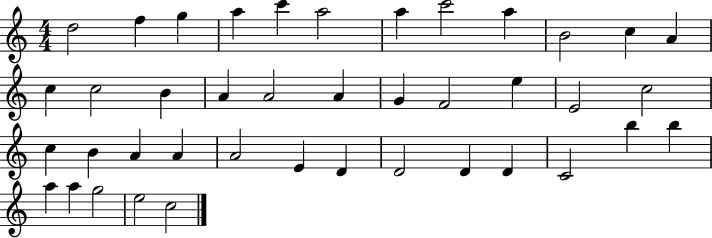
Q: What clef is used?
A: treble